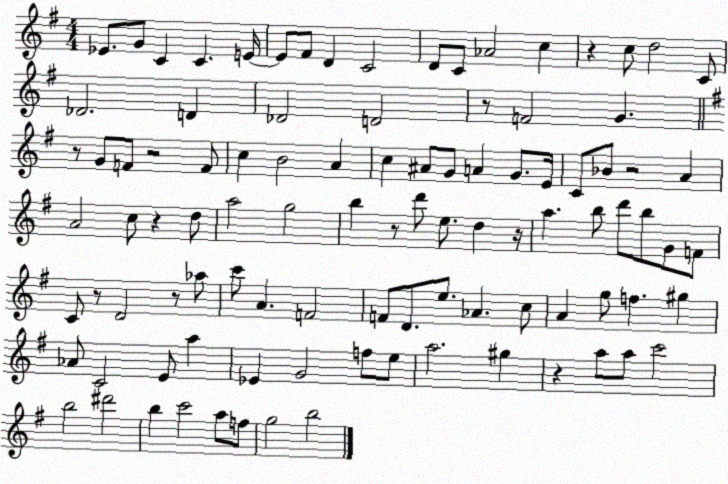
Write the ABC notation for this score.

X:1
T:
M:4/4
L:1/8
K:G
_E3/2 G C2 C3 =E/2- | E F D2 C4 | D C _A4 c2 | z2 c d4 C |
_D6 =D2 | _D4 =D4 | z =F4 G3 ||
K:G
z G =F z4 =F | c2 B4 A2 | c2 ^A G =A2 G3/2 E/2 | C _B z4 A2 |
A4 c z2 d | a4 g4 | b2 z d' e3/2 d2 z/2 | a3 b d' b G =F |
C z D4 z _a | c' A3 =F4 | =F D3/2 e3/2 _A3 c | A2 g =f3 ^g2 |
_A C4 E =a2 | _E2 G4 =f =e | a6 ^g2 | z2 a a c'4 |
b4 ^d'4 | b2 c'4 a =f | g4 b4 |]